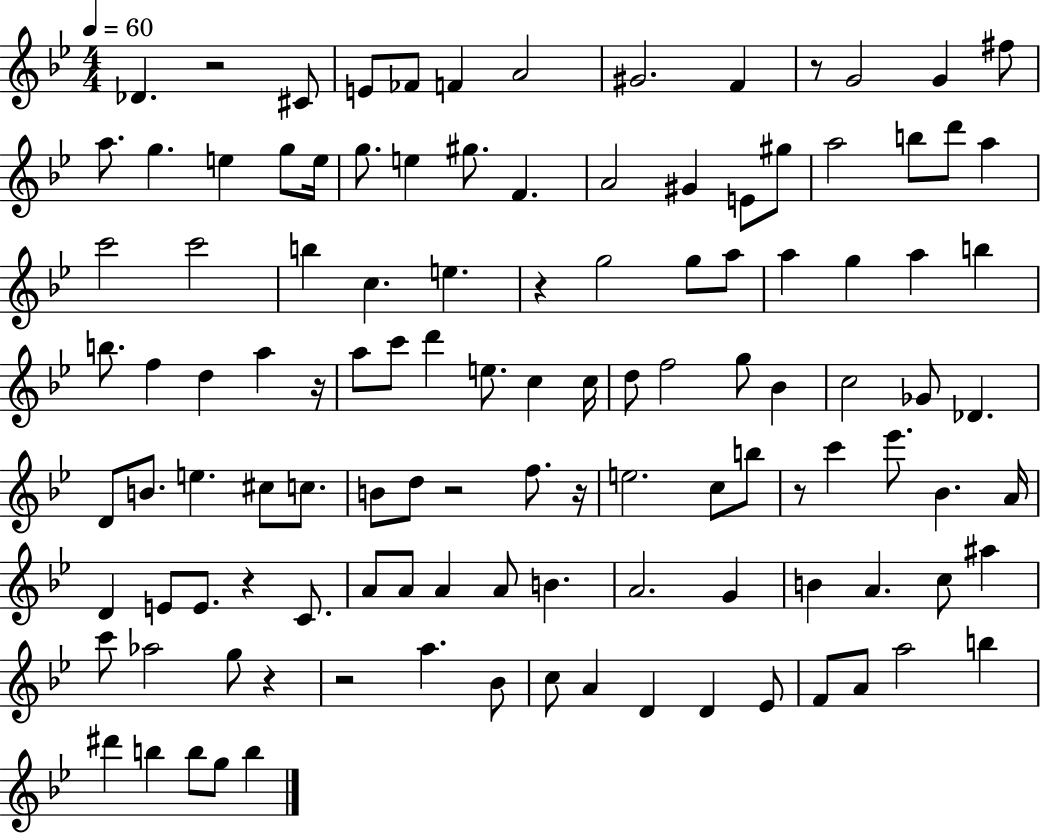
X:1
T:
M:4/4
L:1/8
Q:1/4=60
K:Bb
_D3 z4 ^C | =E _F =F2 A4 | ^G6 F2 | z G4 G2 ^f |
a3/2 g3 =e2 g =e/2 | g3/2 =e2 ^g3/2 F3 | A4 ^G2 =E ^g | a4 =b d' a2 |
c'4 c'4 | =b2 c3 =e3 | z2 g4 g a | a2 g2 a2 =b2 |
=b3/2 f2 d2 a2 z/2 | a c' d'2 =e3/2 c2 c/2 | d f4 g B2 | c4 _G _D3 |
D =B3/2 =e3 ^c =c3/2 | =B d z4 f3/2 z/2 | =e6 c =b | z c'2 e'3/2 B3 A/2 |
D2 =E =E3/2 z2 C3/2 | A A A2 A =B3 | A6 G2 | =B2 A3 c ^a2 |
c' _a4 g z2 | z4 a3 B | c A2 D2 D2 E | F A a4 =b2 |
^d'2 =b2 =b g =b2 |]